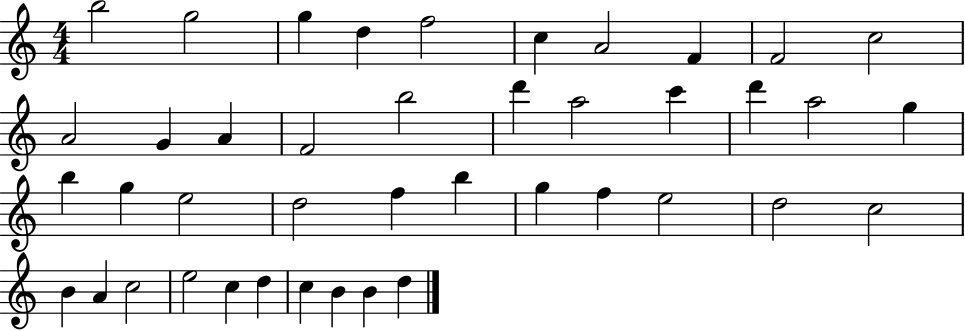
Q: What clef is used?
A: treble